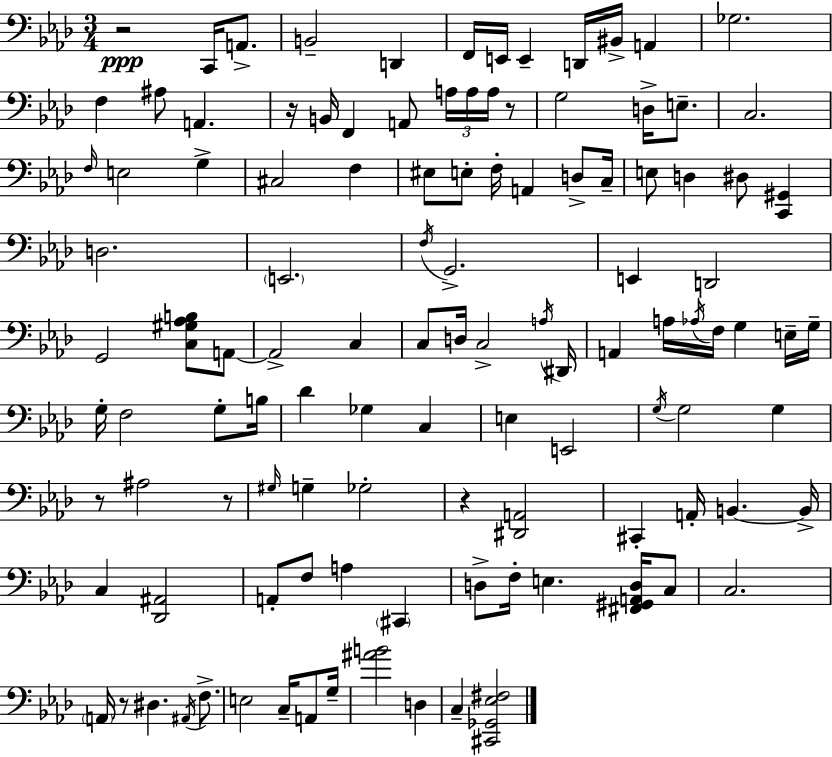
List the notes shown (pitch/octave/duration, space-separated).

R/h C2/s A2/e. B2/h D2/q F2/s E2/s E2/q D2/s B#2/s A2/q Gb3/h. F3/q A#3/e A2/q. R/s B2/s F2/q A2/e 3(A3/s A3/s A3/s) R/e G3/h D3/s E3/e. C3/h. {F3/s} E3/h G3/q C#3/h F3/q E#3/e E3/e F3/s A2/q D3/e C3/s E3/e D3/q D#3/e [C2,G#2]/q D3/h. E2/h. {F3/s} G2/h. E2/q D2/h G2/h [C3,G#3,Ab3,B3]/e A2/e A2/h C3/q C3/e D3/s C3/h {A3/s} D#2/s A2/q A3/s {Ab3/s} F3/s G3/q E3/s G3/s G3/s F3/h G3/e B3/s Db4/q Gb3/q C3/q E3/q E2/h {G3/s} G3/h G3/q R/e A#3/h R/e {G#3/s} G3/q Gb3/h R/q [D#2,A2]/h C#2/q A2/s B2/q. B2/s C3/q [Db2,A#2]/h A2/e F3/e A3/q C#2/q D3/e F3/s E3/q. [F#2,G#2,A2,D3]/s C3/e C3/h. A2/s R/e D#3/q. {A#2/s} F3/e. E3/h C3/s A2/e G3/s [A#4,B4]/h D3/q C3/q [C#2,Gb2,Eb3,F#3]/h